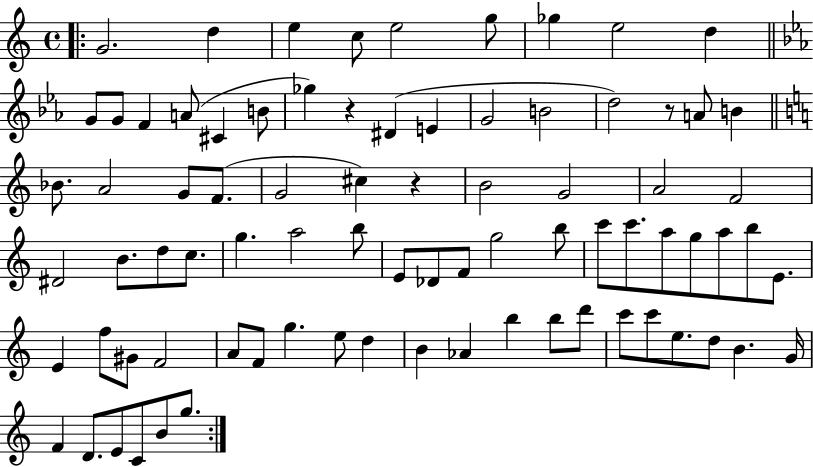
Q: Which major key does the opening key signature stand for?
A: C major